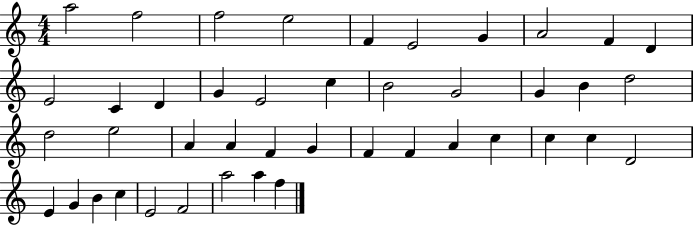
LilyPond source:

{
  \clef treble
  \numericTimeSignature
  \time 4/4
  \key c \major
  a''2 f''2 | f''2 e''2 | f'4 e'2 g'4 | a'2 f'4 d'4 | \break e'2 c'4 d'4 | g'4 e'2 c''4 | b'2 g'2 | g'4 b'4 d''2 | \break d''2 e''2 | a'4 a'4 f'4 g'4 | f'4 f'4 a'4 c''4 | c''4 c''4 d'2 | \break e'4 g'4 b'4 c''4 | e'2 f'2 | a''2 a''4 f''4 | \bar "|."
}